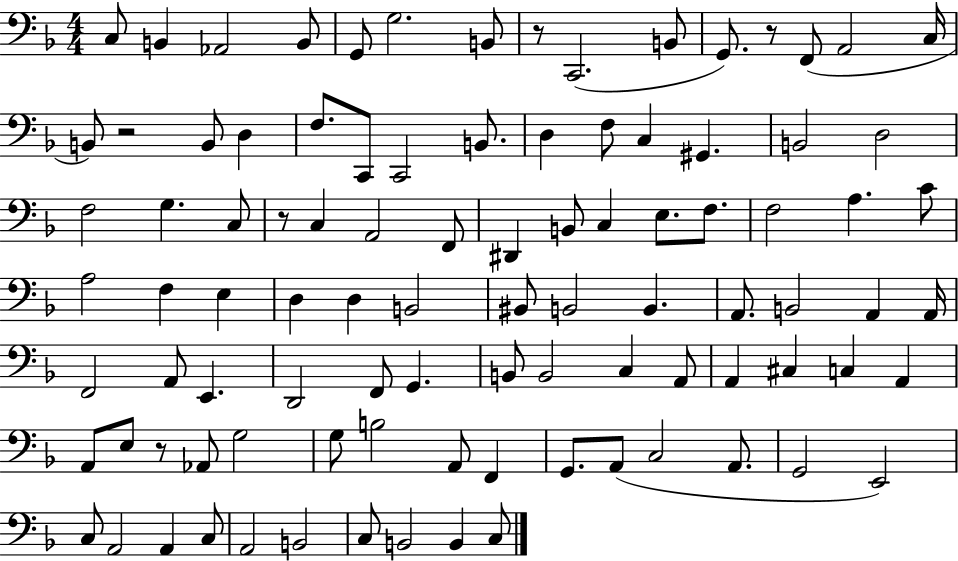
C3/e B2/q Ab2/h B2/e G2/e G3/h. B2/e R/e C2/h. B2/e G2/e. R/e F2/e A2/h C3/s B2/e R/h B2/e D3/q F3/e. C2/e C2/h B2/e. D3/q F3/e C3/q G#2/q. B2/h D3/h F3/h G3/q. C3/e R/e C3/q A2/h F2/e D#2/q B2/e C3/q E3/e. F3/e. F3/h A3/q. C4/e A3/h F3/q E3/q D3/q D3/q B2/h B#2/e B2/h B2/q. A2/e. B2/h A2/q A2/s F2/h A2/e E2/q. D2/h F2/e G2/q. B2/e B2/h C3/q A2/e A2/q C#3/q C3/q A2/q A2/e E3/e R/e Ab2/e G3/h G3/e B3/h A2/e F2/q G2/e. A2/e C3/h A2/e. G2/h E2/h C3/e A2/h A2/q C3/e A2/h B2/h C3/e B2/h B2/q C3/e